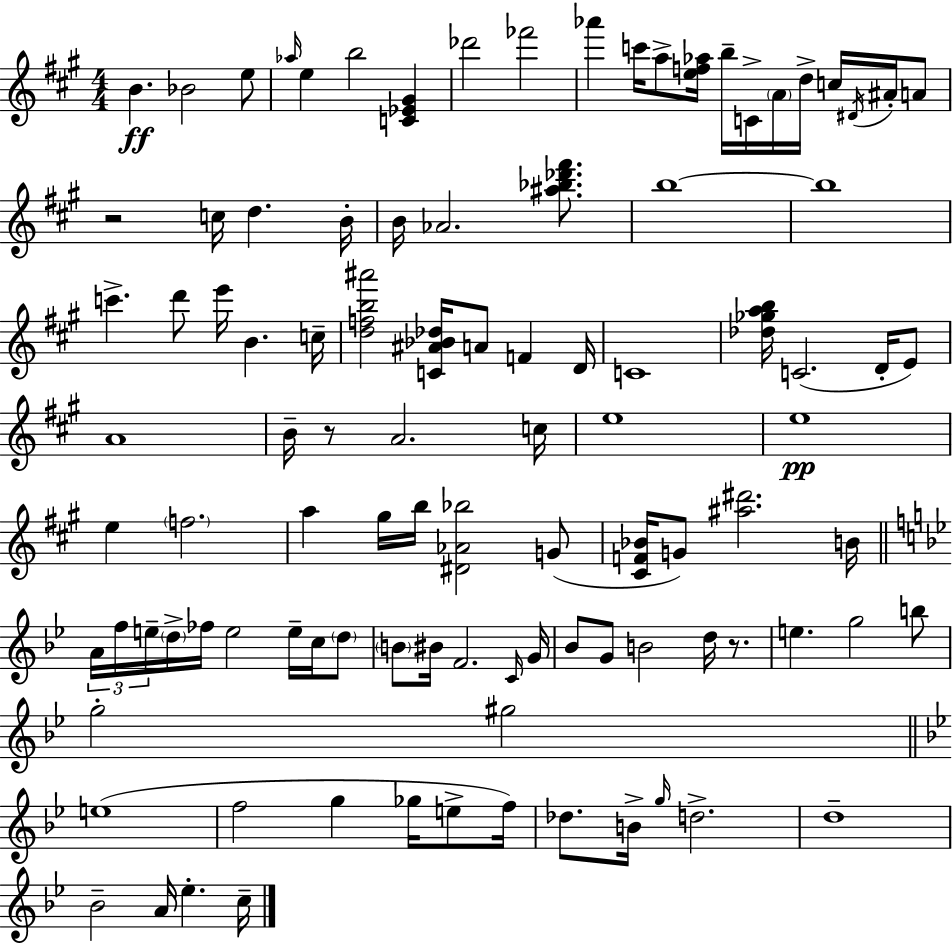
X:1
T:
M:4/4
L:1/8
K:A
!ff!B3 _B4 e | {_a/2} e2 b4 [=C_EG]2 | _d'4 _f'4 | _a'2 =c'/2 !accent!=a [e=f_a]/2 !tenuto!b/2 !accent!=C/2 =A/2 !accent!d/2 =c/2 {/^D/2} .^A/2 =A |
z4 =c/2 d3 .B/2 | B/2 _A6 [^a_b_d'f']3/2 | b8- | b8 |
!accent!=c'3 d' e'/2 B3 !tenuto!=c/2 | [d=fb^a']4 [=C^A_B_d]/2 =A =F2 =D/2 | =C8 | [_d_gab]/2 (=C6 .=D/2 E) |
A8 | !tenuto!B/2 z A6 =c/2 | e8 | !pp!e8 |
e2 =f6 | a2 g/2 b/2 [^D_A_b]4 (=G | [C=F_B]/2 =G) [^a^d']6 =B/2 ||
K:Bb
(3A/2 f/2 !tenuto!=e/2 !accent!d/2 _f/2 =e4 !tenuto!=e/2 c/2 d | =B ^B/2 F6 {C/2} G/2 | B G =B4 d/2 z3/2 | =e3 g4 =b |
.g4 ^g4 ||
K:Gm
(=e8 | f4 g2 _g/2 !accent!=e f/2) | _d3/2 !accent!=B/2 {g/2} !accent!=d6 | !tenuto!d8 |
!tenuto!B4 A/2 .e3 !tenuto!c/2 |]